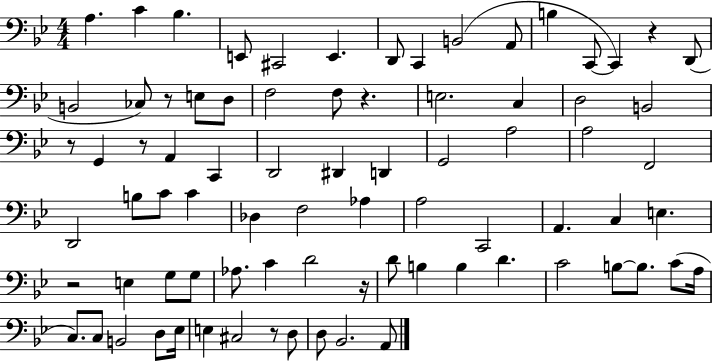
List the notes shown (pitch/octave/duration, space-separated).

A3/q. C4/q Bb3/q. E2/e C#2/h E2/q. D2/e C2/q B2/h A2/e B3/q C2/e C2/q R/q D2/e B2/h Cb3/e R/e E3/e D3/e F3/h F3/e R/q. E3/h. C3/q D3/h B2/h R/e G2/q R/e A2/q C2/q D2/h D#2/q D2/q G2/h A3/h A3/h F2/h D2/h B3/e C4/e C4/q Db3/q F3/h Ab3/q A3/h C2/h A2/q. C3/q E3/q. R/h E3/q G3/e G3/e Ab3/e. C4/q D4/h R/s D4/e B3/q B3/q D4/q. C4/h B3/e B3/e. C4/e A3/s C3/e. C3/e B2/h D3/e Eb3/s E3/q C#3/h R/e D3/e D3/e Bb2/h. A2/e